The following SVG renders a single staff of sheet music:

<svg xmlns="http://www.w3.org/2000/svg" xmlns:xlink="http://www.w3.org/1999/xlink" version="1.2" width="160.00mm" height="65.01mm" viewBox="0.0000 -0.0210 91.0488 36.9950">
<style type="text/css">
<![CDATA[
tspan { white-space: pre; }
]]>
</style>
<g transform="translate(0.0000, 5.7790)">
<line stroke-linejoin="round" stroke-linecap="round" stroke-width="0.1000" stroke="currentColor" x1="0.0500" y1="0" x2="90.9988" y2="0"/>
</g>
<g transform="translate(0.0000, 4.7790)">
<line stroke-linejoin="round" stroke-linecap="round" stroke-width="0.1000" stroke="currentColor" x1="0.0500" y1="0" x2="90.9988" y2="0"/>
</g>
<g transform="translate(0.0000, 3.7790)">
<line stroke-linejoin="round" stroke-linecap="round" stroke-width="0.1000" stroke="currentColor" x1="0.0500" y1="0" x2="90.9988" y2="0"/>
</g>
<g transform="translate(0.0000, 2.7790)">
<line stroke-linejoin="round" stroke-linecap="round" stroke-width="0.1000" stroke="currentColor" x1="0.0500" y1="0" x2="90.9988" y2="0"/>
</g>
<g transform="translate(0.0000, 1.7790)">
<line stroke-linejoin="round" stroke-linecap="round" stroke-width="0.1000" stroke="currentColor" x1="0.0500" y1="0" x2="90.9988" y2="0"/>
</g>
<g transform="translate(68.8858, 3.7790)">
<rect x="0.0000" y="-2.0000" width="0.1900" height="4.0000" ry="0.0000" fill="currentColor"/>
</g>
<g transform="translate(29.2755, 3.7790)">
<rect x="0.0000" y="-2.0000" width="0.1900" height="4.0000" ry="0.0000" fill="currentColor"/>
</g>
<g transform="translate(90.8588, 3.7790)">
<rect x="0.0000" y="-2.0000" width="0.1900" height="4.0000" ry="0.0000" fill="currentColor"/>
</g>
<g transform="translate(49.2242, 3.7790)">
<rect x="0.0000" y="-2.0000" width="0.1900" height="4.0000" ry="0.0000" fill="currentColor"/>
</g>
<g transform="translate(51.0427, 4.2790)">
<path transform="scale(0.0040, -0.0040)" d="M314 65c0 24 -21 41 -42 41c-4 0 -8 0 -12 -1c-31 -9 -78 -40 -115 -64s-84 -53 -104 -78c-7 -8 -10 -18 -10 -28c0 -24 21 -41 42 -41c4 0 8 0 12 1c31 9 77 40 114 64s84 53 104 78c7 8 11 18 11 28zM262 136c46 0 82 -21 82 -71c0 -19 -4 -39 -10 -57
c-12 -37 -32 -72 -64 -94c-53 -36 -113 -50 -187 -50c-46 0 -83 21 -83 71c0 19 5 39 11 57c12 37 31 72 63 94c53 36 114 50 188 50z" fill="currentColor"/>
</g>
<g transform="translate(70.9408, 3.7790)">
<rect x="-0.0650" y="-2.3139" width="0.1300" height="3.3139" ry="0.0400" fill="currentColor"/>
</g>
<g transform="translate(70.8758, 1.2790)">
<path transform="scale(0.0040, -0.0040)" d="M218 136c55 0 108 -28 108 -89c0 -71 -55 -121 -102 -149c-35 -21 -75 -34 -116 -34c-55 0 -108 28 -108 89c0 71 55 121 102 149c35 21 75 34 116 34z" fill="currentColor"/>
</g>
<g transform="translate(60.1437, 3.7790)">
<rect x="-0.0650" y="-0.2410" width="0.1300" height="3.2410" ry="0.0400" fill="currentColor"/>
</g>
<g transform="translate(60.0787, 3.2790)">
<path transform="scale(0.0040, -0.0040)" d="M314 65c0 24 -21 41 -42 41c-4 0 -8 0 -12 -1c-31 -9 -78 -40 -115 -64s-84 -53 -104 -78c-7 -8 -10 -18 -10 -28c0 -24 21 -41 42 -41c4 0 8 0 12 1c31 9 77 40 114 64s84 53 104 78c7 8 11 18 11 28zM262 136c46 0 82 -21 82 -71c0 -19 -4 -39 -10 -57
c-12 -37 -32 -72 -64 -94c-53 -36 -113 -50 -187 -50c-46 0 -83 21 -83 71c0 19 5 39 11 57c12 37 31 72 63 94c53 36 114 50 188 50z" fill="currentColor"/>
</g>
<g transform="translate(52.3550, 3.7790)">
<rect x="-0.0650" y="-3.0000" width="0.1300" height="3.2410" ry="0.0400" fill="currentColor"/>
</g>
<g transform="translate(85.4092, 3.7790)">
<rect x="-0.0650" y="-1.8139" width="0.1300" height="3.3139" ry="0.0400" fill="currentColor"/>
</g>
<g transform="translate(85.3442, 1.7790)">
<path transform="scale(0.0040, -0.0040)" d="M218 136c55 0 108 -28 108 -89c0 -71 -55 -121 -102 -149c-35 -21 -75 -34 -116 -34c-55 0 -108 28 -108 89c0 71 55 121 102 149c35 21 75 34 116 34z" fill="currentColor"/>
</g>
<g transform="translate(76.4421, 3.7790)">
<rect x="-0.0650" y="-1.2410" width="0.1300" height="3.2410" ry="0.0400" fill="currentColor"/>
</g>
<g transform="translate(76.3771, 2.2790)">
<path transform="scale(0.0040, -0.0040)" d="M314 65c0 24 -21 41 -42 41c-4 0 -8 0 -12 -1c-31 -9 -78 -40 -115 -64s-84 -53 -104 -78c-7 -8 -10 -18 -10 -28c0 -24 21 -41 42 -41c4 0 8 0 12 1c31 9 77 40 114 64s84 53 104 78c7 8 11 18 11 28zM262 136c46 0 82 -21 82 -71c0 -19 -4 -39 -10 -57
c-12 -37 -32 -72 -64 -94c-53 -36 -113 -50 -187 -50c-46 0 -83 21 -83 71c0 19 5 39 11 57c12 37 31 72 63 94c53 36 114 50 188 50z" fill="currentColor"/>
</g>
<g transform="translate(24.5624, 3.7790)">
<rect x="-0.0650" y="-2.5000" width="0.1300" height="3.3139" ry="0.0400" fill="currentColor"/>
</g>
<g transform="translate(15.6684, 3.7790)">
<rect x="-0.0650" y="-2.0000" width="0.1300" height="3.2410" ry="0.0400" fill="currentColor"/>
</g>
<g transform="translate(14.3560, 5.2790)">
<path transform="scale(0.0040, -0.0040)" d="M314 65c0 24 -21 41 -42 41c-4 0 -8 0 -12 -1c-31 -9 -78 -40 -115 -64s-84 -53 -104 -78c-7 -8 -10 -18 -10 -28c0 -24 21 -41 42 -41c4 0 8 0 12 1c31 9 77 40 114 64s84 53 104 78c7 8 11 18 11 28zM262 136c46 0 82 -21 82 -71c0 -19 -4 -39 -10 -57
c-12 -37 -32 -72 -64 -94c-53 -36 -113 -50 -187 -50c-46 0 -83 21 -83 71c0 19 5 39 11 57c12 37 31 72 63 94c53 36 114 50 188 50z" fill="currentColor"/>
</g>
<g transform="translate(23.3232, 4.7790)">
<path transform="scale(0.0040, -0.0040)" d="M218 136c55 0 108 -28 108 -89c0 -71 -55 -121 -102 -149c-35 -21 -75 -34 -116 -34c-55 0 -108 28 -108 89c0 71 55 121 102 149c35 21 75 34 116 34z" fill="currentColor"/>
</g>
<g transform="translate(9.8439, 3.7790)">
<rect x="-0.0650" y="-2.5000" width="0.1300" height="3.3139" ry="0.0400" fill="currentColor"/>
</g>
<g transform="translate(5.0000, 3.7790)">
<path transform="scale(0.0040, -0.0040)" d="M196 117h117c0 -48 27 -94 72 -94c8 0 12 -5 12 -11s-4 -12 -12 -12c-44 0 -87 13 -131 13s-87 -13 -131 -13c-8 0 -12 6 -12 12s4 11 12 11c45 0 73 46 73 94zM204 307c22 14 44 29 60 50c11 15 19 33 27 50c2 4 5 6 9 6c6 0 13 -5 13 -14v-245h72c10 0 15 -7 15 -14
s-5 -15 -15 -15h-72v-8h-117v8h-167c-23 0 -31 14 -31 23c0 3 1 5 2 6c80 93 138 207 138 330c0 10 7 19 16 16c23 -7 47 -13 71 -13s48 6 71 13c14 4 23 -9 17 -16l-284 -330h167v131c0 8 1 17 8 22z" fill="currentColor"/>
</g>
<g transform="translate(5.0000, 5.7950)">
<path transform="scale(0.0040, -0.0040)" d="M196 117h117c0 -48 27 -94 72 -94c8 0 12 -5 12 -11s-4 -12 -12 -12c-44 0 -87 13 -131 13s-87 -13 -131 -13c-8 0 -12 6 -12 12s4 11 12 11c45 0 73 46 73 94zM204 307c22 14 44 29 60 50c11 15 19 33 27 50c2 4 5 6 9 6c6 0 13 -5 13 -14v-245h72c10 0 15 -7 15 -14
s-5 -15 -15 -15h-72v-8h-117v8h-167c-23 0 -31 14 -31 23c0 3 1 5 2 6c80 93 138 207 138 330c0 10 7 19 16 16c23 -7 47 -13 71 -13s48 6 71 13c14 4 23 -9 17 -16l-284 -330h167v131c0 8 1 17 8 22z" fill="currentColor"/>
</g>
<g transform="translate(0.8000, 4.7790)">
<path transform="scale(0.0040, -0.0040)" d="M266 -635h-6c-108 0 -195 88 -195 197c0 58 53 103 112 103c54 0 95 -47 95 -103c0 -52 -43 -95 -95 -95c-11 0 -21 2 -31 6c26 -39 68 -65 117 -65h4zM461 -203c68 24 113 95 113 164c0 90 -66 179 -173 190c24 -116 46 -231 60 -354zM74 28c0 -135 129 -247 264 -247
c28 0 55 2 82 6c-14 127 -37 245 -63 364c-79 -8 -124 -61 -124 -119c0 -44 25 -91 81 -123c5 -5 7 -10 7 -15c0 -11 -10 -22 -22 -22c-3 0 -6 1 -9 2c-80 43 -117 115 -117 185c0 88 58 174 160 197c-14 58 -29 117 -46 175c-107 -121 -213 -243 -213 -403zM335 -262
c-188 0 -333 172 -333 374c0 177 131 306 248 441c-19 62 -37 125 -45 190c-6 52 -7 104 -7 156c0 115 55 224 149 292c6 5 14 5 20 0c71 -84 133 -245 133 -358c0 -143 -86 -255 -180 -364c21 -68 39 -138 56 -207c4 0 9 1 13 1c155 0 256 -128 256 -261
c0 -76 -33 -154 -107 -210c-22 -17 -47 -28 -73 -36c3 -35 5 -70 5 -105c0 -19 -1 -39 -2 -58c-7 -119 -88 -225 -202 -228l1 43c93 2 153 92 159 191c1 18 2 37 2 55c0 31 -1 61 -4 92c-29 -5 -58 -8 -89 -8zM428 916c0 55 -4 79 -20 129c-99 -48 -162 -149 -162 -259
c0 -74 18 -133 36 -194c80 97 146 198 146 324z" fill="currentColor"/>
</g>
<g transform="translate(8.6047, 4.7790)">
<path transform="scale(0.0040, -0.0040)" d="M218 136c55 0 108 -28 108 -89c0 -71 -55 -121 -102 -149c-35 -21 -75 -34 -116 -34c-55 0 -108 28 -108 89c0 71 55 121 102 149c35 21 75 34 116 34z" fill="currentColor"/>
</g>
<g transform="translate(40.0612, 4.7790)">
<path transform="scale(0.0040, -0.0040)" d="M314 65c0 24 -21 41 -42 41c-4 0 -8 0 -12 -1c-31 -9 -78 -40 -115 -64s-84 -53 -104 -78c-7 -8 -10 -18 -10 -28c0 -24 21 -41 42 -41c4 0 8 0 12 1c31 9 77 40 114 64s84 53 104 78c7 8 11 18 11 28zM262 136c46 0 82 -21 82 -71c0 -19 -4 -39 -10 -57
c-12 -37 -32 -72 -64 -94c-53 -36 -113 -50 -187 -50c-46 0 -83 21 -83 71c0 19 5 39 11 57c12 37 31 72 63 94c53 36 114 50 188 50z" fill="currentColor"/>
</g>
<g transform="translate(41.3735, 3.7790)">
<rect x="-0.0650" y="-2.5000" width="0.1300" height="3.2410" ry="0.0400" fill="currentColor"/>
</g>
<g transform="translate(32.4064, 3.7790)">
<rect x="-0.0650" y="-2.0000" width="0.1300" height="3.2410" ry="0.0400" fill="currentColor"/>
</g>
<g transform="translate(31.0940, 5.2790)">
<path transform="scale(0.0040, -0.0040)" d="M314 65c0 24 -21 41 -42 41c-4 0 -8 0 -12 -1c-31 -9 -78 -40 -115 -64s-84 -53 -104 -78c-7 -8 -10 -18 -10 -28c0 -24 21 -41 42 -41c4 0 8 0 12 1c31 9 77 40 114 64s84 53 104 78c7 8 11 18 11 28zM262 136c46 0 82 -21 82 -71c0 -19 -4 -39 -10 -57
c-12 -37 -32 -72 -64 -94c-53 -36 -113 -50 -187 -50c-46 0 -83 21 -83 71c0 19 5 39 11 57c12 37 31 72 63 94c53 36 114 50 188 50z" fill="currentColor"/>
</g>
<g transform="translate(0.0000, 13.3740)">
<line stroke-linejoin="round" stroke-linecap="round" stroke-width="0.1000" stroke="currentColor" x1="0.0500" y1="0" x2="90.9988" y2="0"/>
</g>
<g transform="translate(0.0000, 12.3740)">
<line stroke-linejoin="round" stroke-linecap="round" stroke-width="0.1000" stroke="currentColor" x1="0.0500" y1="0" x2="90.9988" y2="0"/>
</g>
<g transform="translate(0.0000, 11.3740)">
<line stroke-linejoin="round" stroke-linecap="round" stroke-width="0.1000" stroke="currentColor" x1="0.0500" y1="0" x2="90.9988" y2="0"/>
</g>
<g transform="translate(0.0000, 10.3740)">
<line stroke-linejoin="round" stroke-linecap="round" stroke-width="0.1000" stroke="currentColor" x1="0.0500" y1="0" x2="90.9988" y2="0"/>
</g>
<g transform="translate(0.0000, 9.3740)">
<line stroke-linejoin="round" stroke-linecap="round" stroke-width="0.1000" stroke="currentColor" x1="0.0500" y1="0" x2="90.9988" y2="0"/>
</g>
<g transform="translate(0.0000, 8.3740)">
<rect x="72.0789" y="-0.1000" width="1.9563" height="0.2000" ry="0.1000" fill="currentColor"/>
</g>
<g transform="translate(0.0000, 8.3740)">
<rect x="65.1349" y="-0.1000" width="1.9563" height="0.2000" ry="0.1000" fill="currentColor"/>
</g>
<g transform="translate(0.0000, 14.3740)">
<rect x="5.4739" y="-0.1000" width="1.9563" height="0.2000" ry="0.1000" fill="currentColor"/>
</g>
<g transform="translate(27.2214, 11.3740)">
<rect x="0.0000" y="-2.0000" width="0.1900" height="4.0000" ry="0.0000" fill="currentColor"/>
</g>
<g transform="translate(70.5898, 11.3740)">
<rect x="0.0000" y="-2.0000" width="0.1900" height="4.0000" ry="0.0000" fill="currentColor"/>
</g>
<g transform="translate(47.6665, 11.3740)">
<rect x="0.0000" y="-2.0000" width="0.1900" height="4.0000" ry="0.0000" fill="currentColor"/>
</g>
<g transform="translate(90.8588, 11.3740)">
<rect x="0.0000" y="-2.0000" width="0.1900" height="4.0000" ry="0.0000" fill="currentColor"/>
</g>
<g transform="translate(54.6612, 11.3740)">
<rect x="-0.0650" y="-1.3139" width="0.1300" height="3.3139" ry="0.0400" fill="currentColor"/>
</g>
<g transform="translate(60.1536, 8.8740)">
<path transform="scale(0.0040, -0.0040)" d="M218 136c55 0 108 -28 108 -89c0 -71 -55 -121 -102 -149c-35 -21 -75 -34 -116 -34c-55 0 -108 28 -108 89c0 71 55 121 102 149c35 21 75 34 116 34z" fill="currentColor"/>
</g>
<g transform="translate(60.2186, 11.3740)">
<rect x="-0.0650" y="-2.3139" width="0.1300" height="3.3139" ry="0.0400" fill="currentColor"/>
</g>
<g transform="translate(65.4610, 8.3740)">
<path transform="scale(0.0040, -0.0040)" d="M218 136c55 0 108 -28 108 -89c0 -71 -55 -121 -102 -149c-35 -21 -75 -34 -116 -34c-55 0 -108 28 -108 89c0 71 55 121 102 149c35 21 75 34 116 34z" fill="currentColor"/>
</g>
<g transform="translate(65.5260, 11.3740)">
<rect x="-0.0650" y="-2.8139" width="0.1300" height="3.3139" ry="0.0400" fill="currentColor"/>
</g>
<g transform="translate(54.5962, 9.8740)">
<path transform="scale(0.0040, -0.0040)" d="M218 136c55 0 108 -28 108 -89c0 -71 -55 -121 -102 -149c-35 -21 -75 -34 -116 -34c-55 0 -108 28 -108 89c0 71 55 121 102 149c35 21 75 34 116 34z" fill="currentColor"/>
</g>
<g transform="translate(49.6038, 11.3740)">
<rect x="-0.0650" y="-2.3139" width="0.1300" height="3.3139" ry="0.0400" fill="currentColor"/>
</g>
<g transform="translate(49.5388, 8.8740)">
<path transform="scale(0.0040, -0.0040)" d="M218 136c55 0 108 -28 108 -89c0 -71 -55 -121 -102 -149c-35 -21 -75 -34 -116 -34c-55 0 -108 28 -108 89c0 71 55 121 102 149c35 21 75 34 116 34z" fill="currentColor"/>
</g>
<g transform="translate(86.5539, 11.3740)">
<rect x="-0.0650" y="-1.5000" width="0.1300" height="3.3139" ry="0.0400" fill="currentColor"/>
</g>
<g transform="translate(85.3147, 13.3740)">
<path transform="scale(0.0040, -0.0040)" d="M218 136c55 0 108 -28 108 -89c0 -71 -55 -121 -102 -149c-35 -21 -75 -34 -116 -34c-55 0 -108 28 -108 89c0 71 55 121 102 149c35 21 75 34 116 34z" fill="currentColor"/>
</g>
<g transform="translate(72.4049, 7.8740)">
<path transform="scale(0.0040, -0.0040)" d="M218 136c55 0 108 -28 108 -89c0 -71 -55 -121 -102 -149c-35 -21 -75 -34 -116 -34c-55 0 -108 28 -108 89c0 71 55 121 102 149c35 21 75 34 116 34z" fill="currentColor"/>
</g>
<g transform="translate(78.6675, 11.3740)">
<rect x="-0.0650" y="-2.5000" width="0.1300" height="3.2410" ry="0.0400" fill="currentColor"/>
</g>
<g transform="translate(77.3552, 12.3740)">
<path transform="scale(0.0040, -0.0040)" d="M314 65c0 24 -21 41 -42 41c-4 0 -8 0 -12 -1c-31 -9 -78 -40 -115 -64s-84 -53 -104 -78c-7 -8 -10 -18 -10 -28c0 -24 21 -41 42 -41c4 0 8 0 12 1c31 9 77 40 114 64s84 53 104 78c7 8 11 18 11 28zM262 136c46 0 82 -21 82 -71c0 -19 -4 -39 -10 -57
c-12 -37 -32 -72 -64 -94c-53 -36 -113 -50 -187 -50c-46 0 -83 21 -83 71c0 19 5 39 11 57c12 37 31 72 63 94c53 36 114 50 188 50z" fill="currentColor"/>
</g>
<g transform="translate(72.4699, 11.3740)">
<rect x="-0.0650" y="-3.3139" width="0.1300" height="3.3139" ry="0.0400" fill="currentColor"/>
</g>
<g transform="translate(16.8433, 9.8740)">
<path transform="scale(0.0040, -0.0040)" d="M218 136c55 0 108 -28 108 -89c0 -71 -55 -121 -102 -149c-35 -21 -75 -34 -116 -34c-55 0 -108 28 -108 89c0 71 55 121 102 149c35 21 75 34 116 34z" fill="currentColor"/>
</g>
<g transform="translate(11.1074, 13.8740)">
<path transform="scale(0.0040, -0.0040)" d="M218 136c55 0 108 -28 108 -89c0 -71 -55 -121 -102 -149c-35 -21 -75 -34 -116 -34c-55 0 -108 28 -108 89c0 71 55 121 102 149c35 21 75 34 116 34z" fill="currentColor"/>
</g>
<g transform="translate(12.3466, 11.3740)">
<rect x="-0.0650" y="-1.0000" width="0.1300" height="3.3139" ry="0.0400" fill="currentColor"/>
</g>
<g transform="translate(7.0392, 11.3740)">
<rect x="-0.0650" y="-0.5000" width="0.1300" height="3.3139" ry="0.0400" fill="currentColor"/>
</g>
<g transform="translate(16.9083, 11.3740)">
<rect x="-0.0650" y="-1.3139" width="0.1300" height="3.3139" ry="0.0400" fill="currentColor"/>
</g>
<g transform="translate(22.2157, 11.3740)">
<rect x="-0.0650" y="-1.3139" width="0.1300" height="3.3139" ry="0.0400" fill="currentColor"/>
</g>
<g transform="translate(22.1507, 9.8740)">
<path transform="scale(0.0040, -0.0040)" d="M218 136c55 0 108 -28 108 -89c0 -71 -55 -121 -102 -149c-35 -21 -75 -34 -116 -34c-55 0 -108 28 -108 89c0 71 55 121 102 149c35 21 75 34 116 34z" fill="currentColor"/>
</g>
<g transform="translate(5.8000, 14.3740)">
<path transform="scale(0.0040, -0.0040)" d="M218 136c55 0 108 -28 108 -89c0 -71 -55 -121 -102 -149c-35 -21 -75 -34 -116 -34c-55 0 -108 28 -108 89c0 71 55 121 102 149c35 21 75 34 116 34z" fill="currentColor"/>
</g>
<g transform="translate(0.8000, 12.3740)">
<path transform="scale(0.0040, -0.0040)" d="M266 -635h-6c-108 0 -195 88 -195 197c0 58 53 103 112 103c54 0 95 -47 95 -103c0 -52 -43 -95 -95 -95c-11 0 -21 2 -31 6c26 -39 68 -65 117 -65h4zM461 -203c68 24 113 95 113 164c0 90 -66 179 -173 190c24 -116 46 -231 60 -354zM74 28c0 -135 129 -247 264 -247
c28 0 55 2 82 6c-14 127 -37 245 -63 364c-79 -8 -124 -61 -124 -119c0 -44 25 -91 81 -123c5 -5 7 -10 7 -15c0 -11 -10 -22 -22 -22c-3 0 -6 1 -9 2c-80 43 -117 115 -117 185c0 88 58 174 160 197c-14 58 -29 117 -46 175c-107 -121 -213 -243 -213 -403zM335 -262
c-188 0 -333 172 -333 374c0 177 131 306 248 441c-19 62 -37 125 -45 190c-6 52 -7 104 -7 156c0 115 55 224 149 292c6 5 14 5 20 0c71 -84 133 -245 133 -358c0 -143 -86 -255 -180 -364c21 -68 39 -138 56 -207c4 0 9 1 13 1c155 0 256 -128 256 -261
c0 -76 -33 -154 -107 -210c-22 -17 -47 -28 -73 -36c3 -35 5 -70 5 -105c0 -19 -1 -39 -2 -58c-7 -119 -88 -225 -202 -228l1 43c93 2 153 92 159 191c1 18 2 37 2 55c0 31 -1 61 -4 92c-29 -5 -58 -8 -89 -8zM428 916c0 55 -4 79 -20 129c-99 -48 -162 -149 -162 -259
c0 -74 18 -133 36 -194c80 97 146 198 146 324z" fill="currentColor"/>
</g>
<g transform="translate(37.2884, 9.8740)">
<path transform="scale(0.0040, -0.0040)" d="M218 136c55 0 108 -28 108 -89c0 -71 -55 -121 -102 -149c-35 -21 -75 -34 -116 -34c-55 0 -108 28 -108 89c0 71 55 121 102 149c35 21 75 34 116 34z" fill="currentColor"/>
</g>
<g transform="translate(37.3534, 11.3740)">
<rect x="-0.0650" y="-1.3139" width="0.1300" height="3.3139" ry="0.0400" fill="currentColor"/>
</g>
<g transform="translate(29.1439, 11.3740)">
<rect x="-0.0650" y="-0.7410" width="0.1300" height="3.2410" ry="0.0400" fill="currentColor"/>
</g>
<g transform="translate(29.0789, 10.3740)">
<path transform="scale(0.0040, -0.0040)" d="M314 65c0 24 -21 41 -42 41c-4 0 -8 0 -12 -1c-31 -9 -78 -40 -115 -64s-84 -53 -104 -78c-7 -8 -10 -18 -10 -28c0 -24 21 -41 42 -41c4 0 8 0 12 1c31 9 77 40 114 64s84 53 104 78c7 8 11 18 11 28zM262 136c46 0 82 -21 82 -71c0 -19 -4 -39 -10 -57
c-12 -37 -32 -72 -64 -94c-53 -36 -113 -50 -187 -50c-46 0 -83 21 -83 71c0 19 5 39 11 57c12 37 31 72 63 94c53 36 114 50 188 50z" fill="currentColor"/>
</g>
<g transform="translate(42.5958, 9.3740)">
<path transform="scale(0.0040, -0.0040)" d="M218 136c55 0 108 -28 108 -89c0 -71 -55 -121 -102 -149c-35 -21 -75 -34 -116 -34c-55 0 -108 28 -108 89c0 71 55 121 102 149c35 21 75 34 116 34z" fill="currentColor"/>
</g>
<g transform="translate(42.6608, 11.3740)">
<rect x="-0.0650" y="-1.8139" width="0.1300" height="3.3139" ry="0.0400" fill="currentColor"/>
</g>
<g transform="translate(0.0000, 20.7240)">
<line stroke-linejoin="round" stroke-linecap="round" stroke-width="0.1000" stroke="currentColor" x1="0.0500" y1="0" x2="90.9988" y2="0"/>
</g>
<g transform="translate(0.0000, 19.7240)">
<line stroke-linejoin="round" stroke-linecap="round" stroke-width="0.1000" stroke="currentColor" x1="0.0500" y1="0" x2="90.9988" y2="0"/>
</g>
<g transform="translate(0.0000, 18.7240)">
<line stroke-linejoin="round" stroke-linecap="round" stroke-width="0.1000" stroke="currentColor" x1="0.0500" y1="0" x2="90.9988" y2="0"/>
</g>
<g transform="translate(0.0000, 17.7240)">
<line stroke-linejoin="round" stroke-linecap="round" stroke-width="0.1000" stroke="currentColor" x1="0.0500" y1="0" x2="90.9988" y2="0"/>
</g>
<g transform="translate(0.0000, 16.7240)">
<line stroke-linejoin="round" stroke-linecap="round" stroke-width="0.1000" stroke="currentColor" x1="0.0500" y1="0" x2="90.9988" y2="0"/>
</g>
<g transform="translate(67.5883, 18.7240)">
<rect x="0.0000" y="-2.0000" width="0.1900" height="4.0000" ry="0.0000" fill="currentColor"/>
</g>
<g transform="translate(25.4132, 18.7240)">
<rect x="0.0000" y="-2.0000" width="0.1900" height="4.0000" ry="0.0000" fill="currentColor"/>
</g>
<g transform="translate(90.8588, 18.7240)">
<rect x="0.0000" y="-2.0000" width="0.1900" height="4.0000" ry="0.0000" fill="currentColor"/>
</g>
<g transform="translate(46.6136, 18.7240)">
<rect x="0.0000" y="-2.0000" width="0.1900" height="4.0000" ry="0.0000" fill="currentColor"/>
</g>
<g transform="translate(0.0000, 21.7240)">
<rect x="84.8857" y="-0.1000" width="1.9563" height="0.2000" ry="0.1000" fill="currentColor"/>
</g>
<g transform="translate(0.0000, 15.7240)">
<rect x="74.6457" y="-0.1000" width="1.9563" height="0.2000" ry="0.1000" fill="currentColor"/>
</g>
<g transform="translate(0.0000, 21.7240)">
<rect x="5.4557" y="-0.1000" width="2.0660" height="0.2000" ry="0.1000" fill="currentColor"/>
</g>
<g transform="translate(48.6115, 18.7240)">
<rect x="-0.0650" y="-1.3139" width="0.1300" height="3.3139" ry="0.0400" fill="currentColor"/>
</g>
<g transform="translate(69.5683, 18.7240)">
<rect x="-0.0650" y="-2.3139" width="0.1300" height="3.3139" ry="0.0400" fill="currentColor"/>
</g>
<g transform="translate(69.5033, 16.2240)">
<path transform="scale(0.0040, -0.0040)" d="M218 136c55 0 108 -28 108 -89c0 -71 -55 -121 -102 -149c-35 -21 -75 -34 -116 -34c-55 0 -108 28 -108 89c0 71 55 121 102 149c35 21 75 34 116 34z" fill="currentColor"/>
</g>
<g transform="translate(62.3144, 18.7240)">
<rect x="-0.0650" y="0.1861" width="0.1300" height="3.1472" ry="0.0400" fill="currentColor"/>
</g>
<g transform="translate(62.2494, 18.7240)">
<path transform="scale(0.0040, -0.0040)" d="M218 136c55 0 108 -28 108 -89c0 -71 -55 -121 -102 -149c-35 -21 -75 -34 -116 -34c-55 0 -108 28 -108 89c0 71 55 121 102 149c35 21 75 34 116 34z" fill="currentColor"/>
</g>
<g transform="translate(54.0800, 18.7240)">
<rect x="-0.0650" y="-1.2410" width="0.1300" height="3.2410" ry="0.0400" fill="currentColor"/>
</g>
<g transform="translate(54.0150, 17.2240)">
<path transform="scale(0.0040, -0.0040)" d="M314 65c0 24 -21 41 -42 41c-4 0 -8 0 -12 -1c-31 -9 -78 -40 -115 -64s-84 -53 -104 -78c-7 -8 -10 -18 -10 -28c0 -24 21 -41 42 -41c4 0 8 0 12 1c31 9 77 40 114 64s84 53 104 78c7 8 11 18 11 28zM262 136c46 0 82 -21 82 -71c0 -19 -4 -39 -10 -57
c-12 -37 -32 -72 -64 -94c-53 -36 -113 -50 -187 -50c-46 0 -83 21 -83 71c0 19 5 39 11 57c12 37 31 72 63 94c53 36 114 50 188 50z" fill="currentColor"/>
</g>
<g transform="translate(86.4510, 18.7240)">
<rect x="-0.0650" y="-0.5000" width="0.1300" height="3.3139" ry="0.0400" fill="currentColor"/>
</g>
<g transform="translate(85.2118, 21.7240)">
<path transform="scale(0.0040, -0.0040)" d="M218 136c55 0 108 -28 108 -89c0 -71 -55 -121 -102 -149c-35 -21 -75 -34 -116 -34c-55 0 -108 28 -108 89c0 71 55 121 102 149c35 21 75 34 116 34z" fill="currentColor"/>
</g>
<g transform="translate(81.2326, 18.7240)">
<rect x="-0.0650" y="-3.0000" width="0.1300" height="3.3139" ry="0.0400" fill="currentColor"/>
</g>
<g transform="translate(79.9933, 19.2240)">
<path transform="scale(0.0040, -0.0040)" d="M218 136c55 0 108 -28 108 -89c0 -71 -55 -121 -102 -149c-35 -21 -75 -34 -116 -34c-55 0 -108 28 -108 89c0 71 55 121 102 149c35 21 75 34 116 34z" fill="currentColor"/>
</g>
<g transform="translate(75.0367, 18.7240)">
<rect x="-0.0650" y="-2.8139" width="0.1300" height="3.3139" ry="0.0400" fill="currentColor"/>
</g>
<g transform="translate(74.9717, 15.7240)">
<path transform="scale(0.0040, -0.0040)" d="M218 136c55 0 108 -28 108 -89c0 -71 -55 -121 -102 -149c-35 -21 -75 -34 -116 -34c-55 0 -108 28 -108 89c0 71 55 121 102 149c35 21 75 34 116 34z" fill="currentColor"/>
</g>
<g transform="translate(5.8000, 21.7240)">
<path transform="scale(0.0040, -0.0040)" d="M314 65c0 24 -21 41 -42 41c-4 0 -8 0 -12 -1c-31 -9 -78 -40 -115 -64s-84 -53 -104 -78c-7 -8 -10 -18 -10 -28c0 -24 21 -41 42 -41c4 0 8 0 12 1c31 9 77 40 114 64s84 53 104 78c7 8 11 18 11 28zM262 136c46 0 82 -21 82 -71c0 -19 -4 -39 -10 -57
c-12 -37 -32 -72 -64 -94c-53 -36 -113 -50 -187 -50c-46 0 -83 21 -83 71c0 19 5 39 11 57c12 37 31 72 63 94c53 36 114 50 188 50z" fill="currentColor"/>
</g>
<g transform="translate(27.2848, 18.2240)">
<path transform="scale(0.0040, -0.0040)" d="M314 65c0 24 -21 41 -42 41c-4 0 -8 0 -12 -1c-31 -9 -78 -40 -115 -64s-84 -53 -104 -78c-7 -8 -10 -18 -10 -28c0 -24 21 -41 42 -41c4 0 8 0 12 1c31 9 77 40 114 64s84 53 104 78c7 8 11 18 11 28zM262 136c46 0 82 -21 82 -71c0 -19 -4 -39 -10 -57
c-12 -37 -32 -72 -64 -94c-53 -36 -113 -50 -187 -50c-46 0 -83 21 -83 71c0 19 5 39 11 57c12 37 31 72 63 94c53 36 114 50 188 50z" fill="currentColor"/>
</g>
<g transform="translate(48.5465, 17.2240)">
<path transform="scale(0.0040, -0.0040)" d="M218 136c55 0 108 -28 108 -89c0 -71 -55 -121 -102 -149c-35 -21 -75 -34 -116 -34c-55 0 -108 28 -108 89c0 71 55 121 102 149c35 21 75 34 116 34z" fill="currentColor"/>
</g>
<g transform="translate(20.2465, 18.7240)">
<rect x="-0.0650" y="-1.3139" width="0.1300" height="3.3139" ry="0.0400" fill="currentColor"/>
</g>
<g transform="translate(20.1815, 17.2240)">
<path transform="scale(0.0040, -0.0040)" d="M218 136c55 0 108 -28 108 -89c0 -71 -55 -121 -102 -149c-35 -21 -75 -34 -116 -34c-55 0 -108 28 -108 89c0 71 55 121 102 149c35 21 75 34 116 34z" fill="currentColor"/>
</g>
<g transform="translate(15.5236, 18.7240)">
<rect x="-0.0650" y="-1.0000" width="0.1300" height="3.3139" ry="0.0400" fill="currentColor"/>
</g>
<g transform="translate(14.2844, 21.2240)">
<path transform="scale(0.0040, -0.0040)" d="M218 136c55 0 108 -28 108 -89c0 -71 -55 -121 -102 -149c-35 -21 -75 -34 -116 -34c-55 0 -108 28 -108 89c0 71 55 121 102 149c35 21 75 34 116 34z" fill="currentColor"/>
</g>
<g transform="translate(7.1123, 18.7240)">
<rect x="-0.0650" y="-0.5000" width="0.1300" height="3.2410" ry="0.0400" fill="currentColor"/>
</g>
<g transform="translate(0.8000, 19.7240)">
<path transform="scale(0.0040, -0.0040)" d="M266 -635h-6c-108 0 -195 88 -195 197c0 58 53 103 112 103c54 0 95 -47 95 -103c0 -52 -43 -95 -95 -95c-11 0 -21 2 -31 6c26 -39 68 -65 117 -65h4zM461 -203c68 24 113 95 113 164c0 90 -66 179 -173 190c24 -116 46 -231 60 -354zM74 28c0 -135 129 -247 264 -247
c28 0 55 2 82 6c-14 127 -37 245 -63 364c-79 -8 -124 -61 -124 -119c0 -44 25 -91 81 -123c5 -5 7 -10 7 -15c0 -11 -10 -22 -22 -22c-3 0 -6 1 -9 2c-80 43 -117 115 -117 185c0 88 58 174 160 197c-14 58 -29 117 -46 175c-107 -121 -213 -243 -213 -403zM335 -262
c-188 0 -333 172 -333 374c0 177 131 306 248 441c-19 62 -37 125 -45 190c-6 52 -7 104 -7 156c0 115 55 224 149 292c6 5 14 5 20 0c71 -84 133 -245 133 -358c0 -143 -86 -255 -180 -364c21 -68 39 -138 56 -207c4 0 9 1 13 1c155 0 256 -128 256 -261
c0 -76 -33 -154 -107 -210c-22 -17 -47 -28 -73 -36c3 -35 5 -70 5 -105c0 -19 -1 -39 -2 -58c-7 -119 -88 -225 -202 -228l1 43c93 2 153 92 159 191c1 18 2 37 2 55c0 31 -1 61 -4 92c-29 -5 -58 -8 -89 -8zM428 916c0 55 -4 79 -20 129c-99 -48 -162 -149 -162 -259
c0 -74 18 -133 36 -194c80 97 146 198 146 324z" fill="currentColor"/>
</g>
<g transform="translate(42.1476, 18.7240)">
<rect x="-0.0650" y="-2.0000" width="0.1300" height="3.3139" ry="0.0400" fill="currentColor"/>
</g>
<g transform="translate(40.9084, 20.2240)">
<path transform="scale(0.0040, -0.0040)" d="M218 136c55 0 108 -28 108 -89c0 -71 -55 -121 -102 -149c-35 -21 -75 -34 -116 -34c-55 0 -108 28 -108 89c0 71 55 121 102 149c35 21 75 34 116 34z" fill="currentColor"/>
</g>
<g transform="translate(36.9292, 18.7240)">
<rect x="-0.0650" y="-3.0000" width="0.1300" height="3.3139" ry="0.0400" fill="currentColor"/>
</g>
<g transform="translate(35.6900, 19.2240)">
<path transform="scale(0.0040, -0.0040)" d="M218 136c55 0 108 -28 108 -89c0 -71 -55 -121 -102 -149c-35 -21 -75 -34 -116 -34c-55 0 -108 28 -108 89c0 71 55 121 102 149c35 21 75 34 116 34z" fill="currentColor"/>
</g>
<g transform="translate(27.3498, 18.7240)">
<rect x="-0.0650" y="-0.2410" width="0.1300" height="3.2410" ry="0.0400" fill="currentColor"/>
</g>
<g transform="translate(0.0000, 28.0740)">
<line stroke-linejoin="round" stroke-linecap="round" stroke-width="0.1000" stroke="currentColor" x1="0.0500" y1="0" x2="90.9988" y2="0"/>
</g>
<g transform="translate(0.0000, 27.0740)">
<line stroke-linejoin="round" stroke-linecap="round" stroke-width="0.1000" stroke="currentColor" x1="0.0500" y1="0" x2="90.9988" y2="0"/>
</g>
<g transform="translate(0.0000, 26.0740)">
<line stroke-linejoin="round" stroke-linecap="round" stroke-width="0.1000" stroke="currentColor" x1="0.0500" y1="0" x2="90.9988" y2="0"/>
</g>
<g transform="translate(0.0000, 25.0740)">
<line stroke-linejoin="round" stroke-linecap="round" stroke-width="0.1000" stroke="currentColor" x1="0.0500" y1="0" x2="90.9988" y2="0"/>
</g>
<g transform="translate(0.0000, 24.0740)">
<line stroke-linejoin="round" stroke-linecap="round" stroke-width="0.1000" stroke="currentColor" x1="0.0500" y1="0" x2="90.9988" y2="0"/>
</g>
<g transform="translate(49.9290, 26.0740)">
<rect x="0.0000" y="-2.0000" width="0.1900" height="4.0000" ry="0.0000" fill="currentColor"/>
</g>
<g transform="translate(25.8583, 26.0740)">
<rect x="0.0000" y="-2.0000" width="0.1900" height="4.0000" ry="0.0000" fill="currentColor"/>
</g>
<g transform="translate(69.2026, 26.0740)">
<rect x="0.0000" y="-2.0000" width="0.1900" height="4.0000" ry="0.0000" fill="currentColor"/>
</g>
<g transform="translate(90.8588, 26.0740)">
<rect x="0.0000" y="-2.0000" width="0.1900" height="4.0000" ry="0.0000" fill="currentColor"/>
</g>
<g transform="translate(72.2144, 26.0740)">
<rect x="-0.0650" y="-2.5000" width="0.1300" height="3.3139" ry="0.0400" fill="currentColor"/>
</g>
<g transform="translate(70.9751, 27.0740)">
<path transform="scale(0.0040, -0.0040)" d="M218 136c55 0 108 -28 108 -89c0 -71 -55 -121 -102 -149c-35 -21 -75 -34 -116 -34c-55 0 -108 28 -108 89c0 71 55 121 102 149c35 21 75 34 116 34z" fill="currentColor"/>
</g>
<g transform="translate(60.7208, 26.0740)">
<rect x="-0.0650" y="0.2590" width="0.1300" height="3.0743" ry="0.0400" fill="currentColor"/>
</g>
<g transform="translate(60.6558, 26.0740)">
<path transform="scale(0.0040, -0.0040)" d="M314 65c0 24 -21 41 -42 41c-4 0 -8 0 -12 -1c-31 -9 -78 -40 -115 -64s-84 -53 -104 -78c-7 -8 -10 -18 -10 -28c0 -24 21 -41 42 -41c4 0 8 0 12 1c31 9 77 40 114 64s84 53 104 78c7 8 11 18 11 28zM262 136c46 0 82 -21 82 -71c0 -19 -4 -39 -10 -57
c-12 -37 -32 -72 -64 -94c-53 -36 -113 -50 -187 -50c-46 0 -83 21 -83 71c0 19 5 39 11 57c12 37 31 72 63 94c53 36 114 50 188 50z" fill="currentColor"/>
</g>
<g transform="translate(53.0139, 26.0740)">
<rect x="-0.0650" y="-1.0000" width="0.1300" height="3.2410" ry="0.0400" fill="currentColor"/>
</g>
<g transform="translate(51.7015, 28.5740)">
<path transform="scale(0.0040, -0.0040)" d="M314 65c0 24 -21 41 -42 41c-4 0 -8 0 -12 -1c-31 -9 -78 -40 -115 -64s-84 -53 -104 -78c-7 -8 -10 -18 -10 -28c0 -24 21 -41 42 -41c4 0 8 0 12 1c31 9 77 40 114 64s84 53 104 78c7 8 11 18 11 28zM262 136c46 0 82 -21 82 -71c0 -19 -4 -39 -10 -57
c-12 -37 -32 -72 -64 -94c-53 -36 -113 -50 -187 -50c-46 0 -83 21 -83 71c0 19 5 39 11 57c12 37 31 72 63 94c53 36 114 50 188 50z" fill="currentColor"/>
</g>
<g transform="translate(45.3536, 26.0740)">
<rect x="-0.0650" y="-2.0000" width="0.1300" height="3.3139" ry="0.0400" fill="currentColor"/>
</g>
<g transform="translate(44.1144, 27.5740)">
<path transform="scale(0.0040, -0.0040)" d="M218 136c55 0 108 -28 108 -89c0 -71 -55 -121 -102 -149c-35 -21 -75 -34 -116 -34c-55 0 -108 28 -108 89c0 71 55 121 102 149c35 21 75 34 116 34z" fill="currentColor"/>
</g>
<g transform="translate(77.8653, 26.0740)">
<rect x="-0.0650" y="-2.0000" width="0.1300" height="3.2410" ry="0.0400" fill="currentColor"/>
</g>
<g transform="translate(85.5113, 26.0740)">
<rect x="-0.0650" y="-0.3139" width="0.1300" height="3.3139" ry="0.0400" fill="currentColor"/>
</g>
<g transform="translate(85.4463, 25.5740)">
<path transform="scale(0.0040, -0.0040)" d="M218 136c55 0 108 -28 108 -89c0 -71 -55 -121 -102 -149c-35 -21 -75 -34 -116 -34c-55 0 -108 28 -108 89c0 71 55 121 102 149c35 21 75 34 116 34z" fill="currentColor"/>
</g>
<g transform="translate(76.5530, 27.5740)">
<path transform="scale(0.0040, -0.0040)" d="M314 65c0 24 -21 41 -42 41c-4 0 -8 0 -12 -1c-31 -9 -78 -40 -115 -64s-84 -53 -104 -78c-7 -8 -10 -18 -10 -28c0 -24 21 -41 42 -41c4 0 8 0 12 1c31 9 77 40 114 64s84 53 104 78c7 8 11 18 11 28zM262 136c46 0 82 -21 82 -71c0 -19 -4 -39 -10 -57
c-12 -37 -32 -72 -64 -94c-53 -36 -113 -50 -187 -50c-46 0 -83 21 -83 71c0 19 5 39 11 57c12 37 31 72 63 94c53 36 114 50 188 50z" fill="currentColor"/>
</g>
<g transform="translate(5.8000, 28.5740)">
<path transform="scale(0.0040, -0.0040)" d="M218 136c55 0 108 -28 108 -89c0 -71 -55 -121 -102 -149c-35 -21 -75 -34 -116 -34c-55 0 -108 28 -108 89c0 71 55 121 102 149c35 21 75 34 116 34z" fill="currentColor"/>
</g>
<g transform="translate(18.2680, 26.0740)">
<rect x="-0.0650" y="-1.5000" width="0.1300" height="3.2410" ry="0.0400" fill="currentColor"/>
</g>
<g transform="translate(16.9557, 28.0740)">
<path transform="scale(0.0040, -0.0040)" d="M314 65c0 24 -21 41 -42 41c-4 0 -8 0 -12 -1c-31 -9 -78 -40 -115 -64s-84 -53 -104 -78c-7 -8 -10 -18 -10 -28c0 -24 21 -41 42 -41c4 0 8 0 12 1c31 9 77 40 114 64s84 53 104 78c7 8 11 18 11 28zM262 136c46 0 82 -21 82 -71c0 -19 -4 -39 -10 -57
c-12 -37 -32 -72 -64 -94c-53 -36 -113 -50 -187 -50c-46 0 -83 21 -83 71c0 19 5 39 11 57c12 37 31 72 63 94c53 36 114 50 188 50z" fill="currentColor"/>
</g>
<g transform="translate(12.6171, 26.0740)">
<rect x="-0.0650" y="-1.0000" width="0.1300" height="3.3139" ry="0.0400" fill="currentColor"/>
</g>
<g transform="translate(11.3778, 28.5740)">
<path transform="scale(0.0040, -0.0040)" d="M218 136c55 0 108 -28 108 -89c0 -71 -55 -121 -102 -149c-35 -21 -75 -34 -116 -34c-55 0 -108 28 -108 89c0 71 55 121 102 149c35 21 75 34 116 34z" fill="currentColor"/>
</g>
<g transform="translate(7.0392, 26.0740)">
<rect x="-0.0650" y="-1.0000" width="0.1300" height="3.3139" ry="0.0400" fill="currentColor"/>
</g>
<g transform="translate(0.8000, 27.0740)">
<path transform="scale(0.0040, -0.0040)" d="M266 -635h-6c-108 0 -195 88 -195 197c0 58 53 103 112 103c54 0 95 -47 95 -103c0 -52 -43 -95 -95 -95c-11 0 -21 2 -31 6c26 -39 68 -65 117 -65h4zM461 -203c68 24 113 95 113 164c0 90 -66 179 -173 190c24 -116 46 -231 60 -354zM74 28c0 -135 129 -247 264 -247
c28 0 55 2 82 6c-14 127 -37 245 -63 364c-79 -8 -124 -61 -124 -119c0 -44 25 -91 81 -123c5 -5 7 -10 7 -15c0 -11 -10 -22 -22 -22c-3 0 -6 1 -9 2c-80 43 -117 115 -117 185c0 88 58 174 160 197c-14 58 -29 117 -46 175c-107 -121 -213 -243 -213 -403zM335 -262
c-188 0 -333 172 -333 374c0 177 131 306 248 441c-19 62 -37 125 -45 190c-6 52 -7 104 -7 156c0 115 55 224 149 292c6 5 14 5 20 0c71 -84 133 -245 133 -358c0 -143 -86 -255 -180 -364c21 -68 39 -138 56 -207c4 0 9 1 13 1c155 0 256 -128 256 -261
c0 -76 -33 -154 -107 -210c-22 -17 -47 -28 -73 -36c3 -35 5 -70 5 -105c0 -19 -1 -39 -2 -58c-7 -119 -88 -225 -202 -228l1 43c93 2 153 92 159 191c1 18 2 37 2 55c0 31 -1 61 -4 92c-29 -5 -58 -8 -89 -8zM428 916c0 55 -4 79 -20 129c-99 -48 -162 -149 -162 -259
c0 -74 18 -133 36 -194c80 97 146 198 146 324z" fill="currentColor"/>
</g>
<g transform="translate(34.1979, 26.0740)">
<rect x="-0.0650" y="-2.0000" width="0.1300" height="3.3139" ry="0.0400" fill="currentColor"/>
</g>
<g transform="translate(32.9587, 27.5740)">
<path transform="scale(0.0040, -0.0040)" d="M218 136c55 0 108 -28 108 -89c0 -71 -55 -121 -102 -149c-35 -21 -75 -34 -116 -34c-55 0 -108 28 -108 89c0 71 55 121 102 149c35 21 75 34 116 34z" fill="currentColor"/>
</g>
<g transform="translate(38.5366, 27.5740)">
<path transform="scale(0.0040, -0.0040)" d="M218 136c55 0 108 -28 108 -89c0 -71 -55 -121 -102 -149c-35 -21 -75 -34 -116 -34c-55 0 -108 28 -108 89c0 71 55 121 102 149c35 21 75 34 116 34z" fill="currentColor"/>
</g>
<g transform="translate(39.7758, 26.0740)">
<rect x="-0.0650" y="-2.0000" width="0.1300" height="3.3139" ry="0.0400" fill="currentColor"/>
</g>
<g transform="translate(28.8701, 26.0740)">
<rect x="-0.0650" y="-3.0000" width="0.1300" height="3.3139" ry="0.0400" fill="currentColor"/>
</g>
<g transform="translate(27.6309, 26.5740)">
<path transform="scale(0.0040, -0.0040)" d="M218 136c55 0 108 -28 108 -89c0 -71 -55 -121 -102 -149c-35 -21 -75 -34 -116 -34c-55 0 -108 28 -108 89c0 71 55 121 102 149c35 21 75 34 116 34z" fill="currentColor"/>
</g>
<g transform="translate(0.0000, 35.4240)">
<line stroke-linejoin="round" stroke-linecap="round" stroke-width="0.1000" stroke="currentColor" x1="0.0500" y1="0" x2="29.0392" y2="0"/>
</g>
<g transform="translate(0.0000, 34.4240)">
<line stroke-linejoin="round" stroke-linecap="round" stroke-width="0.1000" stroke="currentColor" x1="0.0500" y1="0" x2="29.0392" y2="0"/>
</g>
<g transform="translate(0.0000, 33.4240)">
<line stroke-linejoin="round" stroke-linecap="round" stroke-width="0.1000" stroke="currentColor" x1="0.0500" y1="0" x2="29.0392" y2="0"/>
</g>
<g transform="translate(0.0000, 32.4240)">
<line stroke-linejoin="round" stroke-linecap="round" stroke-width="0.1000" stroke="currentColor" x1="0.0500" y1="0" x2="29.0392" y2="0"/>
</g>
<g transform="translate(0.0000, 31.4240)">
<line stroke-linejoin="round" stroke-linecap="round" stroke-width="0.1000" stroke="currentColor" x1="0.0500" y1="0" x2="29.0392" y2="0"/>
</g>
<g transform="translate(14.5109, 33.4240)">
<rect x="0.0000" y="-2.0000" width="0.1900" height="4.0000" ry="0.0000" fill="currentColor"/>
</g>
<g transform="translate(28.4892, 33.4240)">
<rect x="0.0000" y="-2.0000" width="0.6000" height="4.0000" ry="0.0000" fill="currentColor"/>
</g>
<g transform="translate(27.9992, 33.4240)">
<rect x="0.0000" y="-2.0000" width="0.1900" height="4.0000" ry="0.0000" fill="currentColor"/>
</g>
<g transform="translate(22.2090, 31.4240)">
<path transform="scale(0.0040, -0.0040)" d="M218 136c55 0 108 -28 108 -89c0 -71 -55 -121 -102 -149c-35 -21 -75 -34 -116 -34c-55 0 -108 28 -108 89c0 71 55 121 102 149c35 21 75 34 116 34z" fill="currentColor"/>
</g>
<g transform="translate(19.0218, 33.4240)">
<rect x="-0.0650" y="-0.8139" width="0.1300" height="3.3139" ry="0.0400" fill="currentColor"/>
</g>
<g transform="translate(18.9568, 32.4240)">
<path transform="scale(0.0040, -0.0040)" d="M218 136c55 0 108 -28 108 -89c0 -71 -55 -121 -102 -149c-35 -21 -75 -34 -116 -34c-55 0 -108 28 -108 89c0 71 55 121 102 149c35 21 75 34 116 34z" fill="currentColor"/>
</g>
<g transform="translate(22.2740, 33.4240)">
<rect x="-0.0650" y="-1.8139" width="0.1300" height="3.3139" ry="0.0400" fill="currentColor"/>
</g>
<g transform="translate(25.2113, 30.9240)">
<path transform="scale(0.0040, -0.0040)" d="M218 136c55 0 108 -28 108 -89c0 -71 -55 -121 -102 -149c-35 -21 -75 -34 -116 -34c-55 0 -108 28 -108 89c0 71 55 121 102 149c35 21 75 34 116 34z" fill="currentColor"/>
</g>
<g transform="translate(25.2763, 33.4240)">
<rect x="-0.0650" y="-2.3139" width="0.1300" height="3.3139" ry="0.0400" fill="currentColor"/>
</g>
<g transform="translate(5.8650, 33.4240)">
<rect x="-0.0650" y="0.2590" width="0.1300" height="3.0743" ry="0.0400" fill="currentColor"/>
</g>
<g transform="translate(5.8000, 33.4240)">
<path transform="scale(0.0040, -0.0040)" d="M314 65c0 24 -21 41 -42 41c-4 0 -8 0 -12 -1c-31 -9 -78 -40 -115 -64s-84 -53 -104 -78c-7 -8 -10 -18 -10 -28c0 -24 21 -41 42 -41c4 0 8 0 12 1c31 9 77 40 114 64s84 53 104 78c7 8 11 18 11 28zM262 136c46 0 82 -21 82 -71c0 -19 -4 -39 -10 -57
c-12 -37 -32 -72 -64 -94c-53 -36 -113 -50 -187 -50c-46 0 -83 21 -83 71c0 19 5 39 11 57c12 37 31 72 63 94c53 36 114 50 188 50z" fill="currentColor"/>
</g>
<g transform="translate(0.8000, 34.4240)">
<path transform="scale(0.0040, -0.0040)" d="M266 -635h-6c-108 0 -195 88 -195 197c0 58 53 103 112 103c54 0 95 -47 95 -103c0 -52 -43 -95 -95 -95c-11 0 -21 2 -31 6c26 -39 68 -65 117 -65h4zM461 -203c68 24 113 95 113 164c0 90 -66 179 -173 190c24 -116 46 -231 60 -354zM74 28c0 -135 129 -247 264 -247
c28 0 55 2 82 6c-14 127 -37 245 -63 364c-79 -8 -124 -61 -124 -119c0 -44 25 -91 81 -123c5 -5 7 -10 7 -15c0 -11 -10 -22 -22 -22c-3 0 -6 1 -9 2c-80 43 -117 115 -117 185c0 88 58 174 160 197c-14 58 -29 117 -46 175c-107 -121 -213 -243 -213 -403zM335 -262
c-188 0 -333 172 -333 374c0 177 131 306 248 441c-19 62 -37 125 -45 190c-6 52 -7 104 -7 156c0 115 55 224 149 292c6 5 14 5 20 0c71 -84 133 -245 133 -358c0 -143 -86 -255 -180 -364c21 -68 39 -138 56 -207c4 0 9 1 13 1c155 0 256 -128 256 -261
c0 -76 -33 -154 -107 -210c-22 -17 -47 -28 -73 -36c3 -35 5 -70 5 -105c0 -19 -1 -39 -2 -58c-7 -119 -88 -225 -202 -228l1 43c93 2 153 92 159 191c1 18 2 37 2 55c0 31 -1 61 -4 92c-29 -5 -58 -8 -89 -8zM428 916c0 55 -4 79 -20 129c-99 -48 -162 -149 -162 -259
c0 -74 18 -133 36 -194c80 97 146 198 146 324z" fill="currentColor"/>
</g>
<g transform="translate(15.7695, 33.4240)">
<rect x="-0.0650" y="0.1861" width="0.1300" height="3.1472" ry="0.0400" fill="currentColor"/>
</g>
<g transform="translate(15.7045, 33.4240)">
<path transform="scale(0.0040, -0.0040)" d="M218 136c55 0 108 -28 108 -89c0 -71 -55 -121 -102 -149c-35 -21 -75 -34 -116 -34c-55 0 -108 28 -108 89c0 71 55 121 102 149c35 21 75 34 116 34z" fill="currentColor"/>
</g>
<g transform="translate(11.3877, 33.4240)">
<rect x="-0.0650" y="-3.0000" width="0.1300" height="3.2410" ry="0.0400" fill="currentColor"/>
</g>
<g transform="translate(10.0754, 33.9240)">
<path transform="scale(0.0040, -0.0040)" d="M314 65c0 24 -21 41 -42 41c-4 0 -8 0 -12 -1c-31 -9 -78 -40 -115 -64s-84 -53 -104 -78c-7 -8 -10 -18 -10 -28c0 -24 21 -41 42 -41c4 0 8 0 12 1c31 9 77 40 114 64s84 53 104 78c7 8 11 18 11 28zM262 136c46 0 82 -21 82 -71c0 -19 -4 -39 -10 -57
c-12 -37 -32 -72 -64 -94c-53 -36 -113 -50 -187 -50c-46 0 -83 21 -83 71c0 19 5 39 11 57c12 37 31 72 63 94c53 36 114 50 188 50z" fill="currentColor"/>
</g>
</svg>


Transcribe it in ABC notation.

X:1
T:
M:4/4
L:1/8
K:C
G2 F4 G2 | F4 G4 | A4 c4 | g2 e4 f2 |
C2 D2 e2 e2 | d4 e2 f2 | g2 e2 g2 a2 | b2 G4 E2 |
C4 D2 e2 | c4 A2 F2 | e2 e4 B2 | g2 a2 A2 C2 |
D2 D2 E4 | A2 F2 F2 F2 | D4 B4 | G2 F4 c2 |
B4 A4 | B2 d2 f2 g2 |]